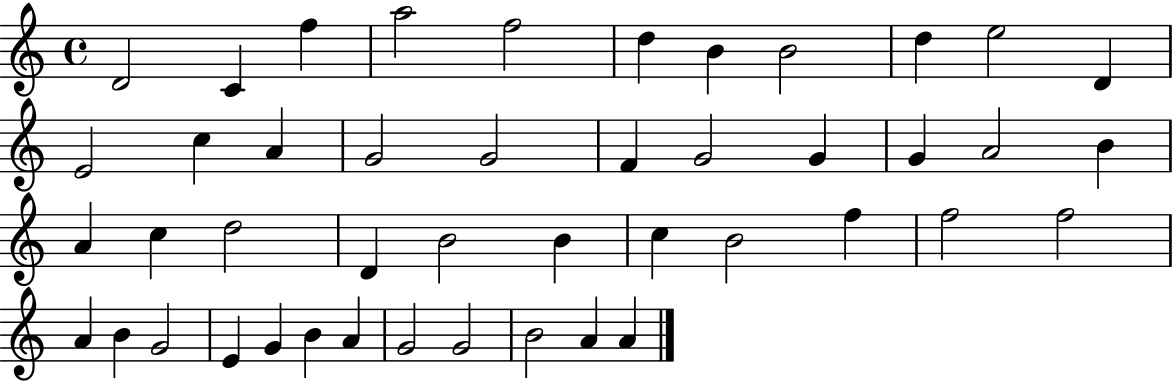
X:1
T:
M:C
L:1/8
K:C
D4 C2 f2 | a4 f4 | d2 B2 B4 | d2 e4 D2 |
E4 c2 A2 | G4 G4 | F2 G4 G2 | G2 A4 B2 |
A2 c2 d4 | D2 B4 B2 | c2 B4 f2 | f4 f4 |
A2 B2 G4 | E2 G2 B2 A2 | G4 G4 | B4 A2 A2 |]